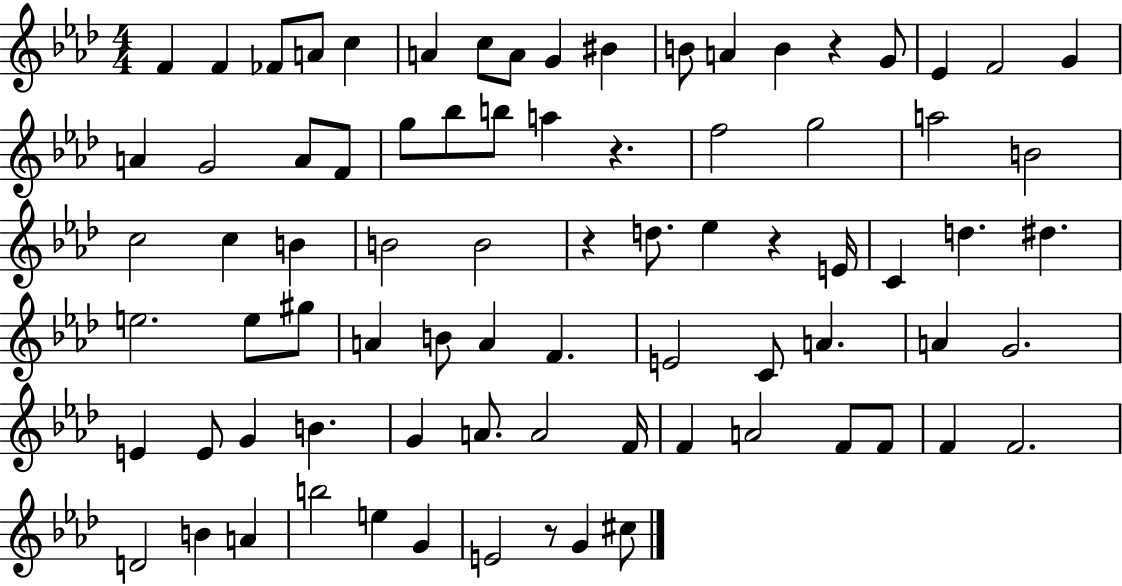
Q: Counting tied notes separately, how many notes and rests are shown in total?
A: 80